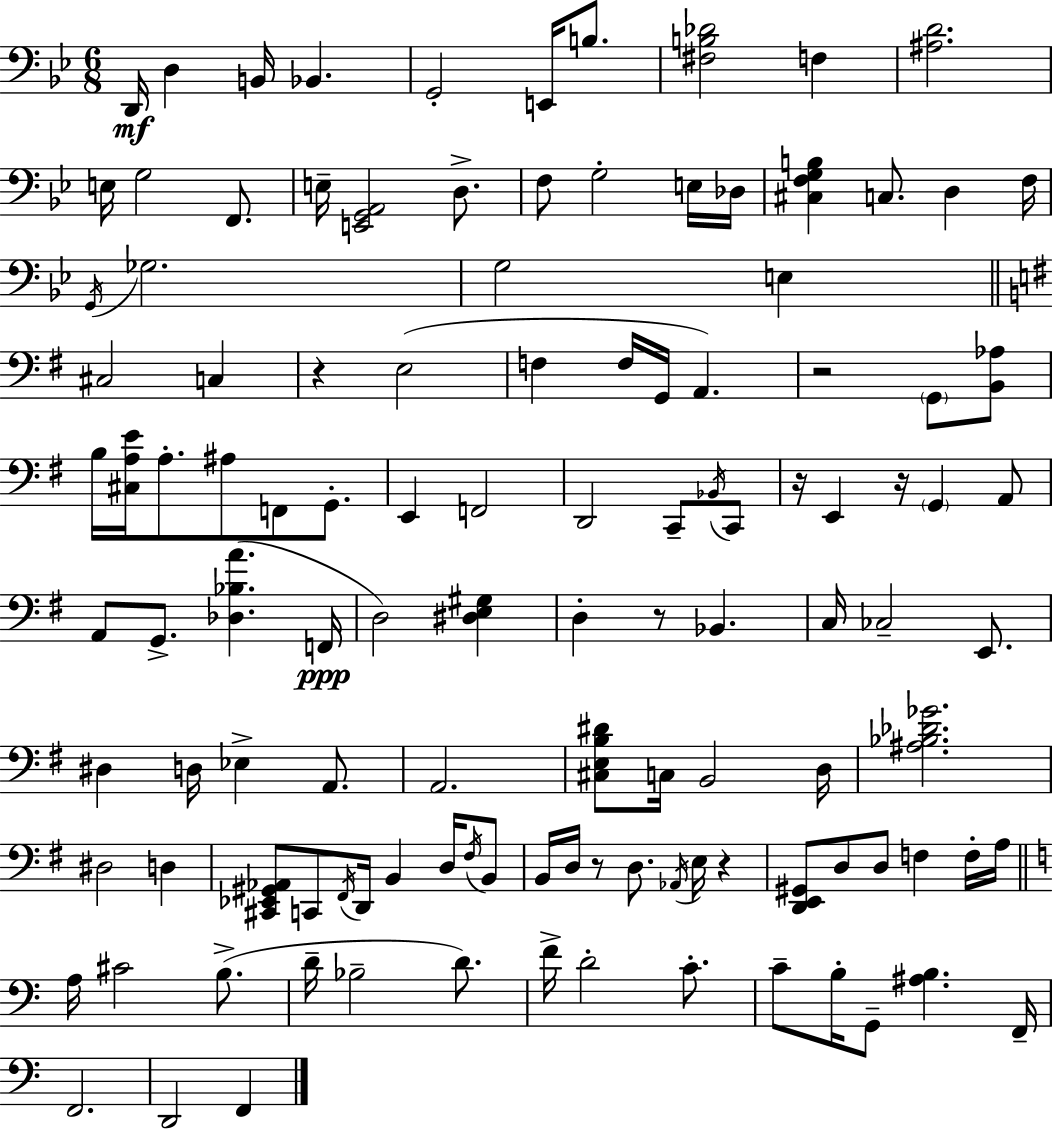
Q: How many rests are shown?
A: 7